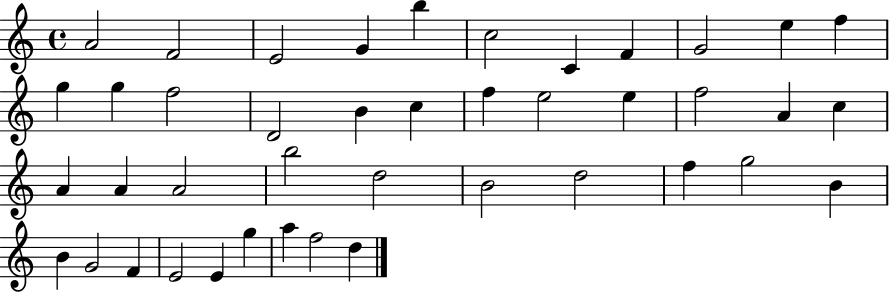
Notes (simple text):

A4/h F4/h E4/h G4/q B5/q C5/h C4/q F4/q G4/h E5/q F5/q G5/q G5/q F5/h D4/h B4/q C5/q F5/q E5/h E5/q F5/h A4/q C5/q A4/q A4/q A4/h B5/h D5/h B4/h D5/h F5/q G5/h B4/q B4/q G4/h F4/q E4/h E4/q G5/q A5/q F5/h D5/q